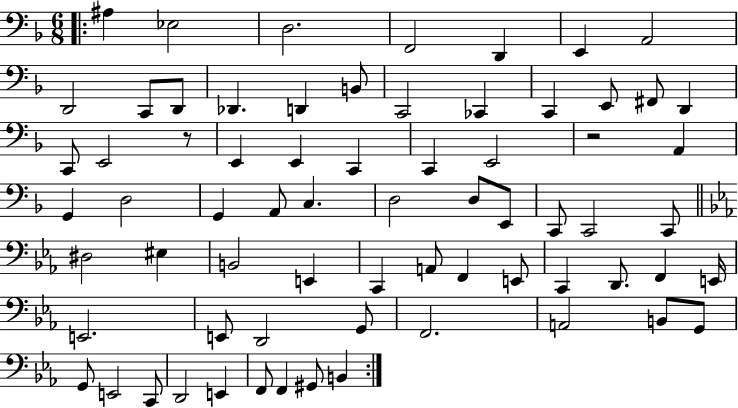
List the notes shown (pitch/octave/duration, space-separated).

A#3/q Eb3/h D3/h. F2/h D2/q E2/q A2/h D2/h C2/e D2/e Db2/q. D2/q B2/e C2/h Cb2/q C2/q E2/e F#2/e D2/q C2/e E2/h R/e E2/q E2/q C2/q C2/q E2/h R/h A2/q G2/q D3/h G2/q A2/e C3/q. D3/h D3/e E2/e C2/e C2/h C2/e D#3/h E#3/q B2/h E2/q C2/q A2/e F2/q E2/e C2/q D2/e. F2/q E2/s E2/h. E2/e D2/h G2/e F2/h. A2/h B2/e G2/e G2/e E2/h C2/e D2/h E2/q F2/e F2/q G#2/e B2/q